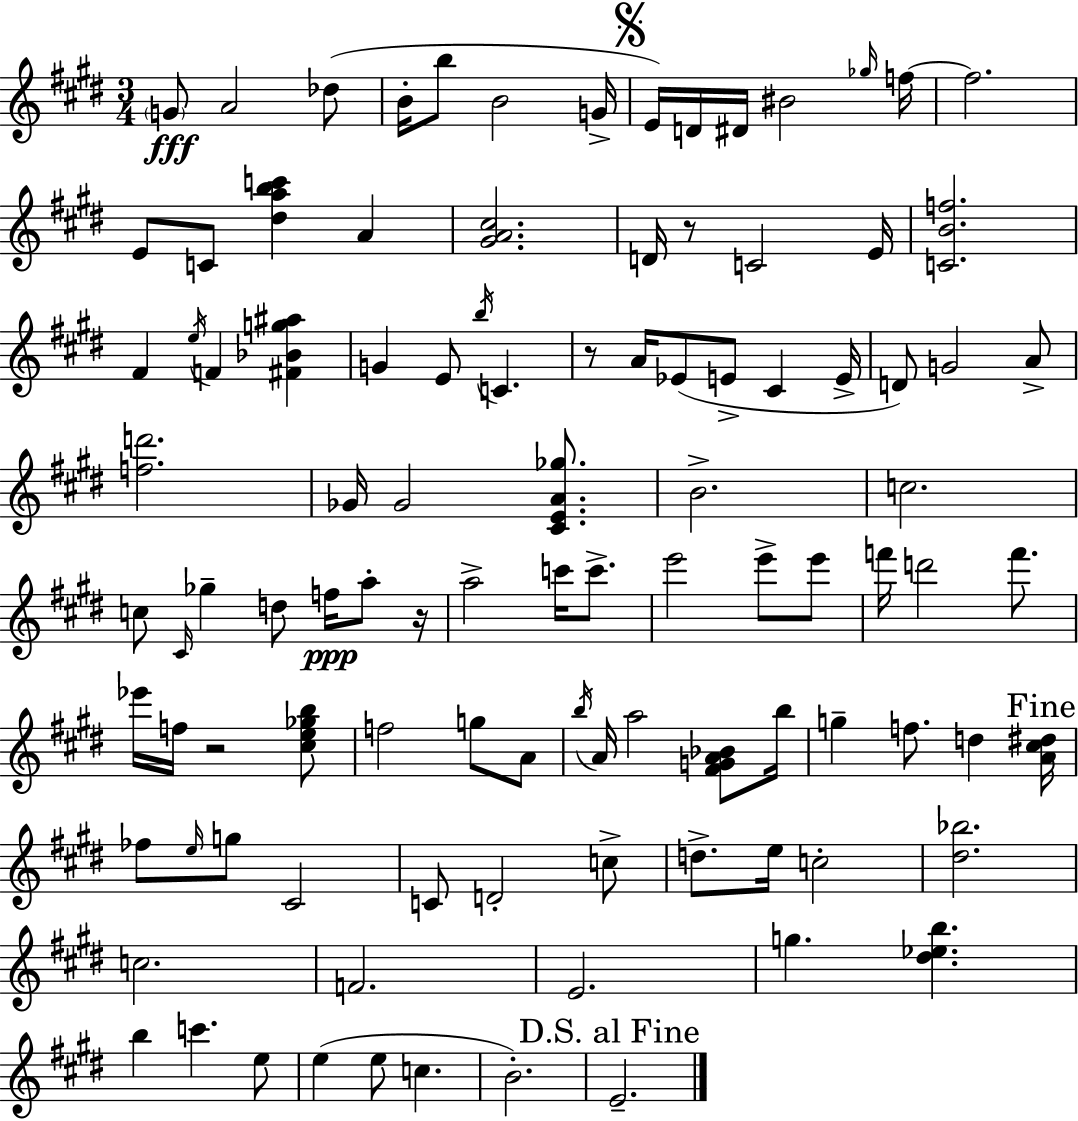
G4/e A4/h Db5/e B4/s B5/e B4/h G4/s E4/s D4/s D#4/s B#4/h {Gb5/s} F5/s F5/h. E4/e C4/e [D#5,A5,B5,C6]/q A4/q [G#4,A4,C#5]/h. D4/s R/e C4/h E4/s [C4,B4,F5]/h. F#4/q {E5/s} F4/q [F#4,Bb4,G5,A#5]/q G4/q E4/e {B5/s} C4/q. R/e A4/s Eb4/e E4/e C#4/q E4/s D4/e G4/h A4/e [F5,D6]/h. Gb4/s Gb4/h [C#4,E4,A4,Gb5]/e. B4/h. C5/h. C5/e {C#4/s} Gb5/q D5/e F5/s A5/e R/s A5/h C6/s C6/e. E6/h E6/e E6/e F6/s D6/h F6/e. Eb6/s F5/s R/h [C#5,E5,Gb5,B5]/e F5/h G5/e A4/e {B5/s} A4/s A5/h [F#4,G4,A4,Bb4]/e B5/s G5/q F5/e. D5/q [A4,C#5,D#5]/s Fb5/e {E5/s} G5/e C#4/h C4/e D4/h C5/e D5/e. E5/s C5/h [D#5,Bb5]/h. C5/h. F4/h. E4/h. G5/q. [D#5,Eb5,B5]/q. B5/q C6/q. E5/e E5/q E5/e C5/q. B4/h. E4/h.